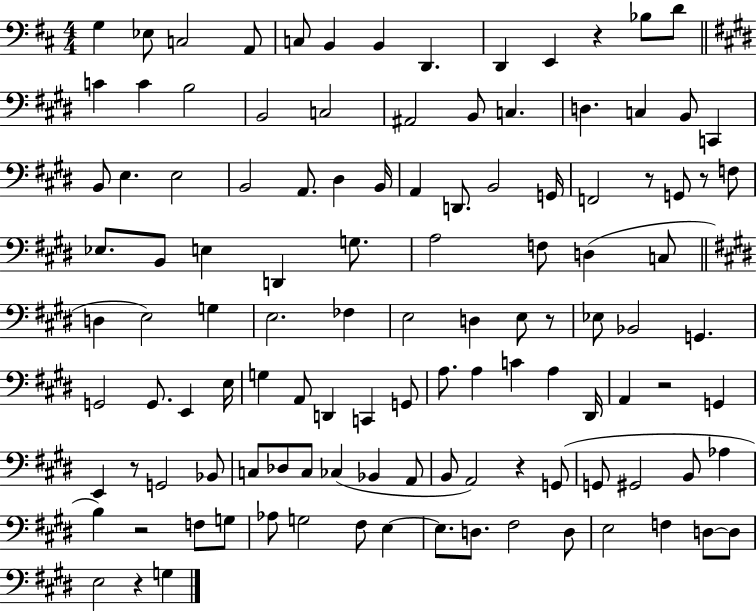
{
  \clef bass
  \numericTimeSignature
  \time 4/4
  \key d \major
  g4 ees8 c2 a,8 | c8 b,4 b,4 d,4. | d,4 e,4 r4 bes8 d'8 | \bar "||" \break \key e \major c'4 c'4 b2 | b,2 c2 | ais,2 b,8 c4. | d4. c4 b,8 c,4 | \break b,8 e4. e2 | b,2 a,8. dis4 b,16 | a,4 d,8. b,2 g,16 | f,2 r8 g,8 r8 f8 | \break ees8. b,8 e4 d,4 g8. | a2 f8 d4( c8 | \bar "||" \break \key e \major d4 e2) g4 | e2. fes4 | e2 d4 e8 r8 | ees8 bes,2 g,4. | \break g,2 g,8. e,4 e16 | g4 a,8 d,4 c,4 g,8 | a8. a4 c'4 a4 dis,16 | a,4 r2 g,4 | \break e,4 r8 g,2 bes,8 | c8 des8 c8 ces4( bes,4 a,8 | b,8 a,2) r4 g,8( | g,8 gis,2 b,8 aes4 | \break b4) r2 f8 g8 | aes8 g2 fis8 e4~ | e8. d8. fis2 d8 | e2 f4 d8~ d8 | \break e2 r4 g4 | \bar "|."
}